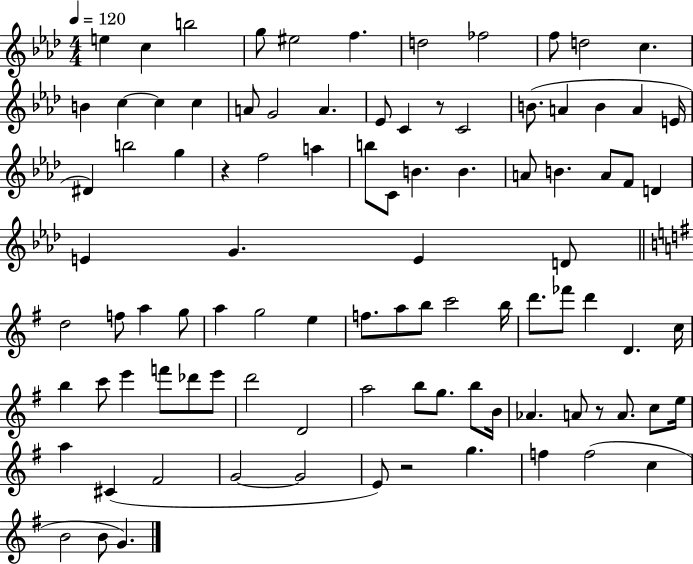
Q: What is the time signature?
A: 4/4